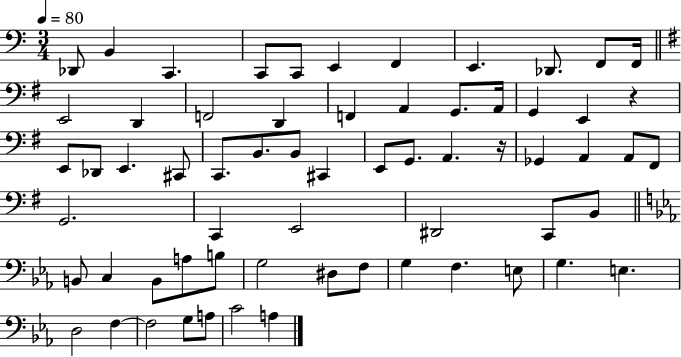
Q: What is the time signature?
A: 3/4